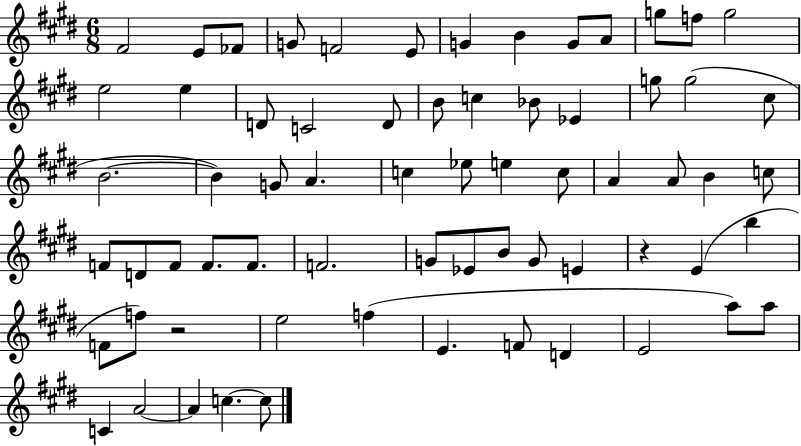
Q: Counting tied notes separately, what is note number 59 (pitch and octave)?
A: A5